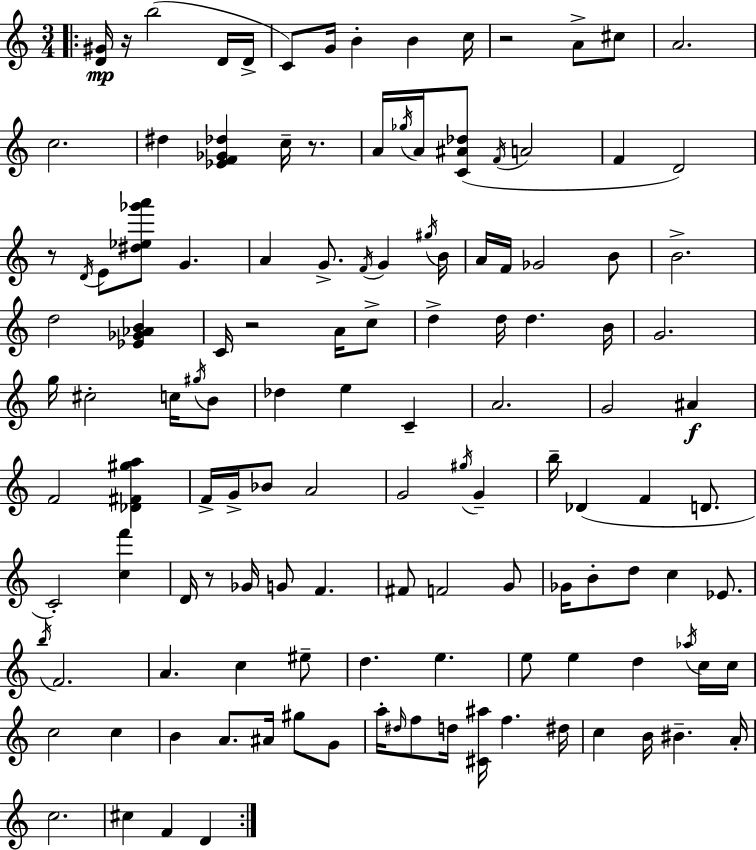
{
  \clef treble
  \numericTimeSignature
  \time 3/4
  \key c \major
  \repeat volta 2 { \bar ".|:" <d' gis'>16\mp r16 b''2( d'16 d'16-> | c'8) g'16 b'4-. b'4 c''16 | r2 a'8-> cis''8 | a'2. | \break c''2. | dis''4 <ees' f' ges' des''>4 c''16-- r8. | a'16 \acciaccatura { ges''16 } a'16 <c' ais' des''>8( \acciaccatura { f'16 } a'2 | f'4 d'2) | \break r8 \acciaccatura { d'16 } e'8 <dis'' ees'' ges''' a'''>8 g'4. | a'4 g'8.-> \acciaccatura { f'16 } g'4 \acciaccatura { gis''16 } b'16 | a'16 f'16 ges'2 b'8 | b'2.-> | \break d''2 <ees' ges' aes' b'>4 | c'16 r2 a'16 c''8-> | d''4-> d''16 d''4. b'16 | g'2. | \break g''16 cis''2-. c''16 \acciaccatura { gis''16 } b'8 | des''4 e''4 c'4-- | a'2. | g'2 ais'4\f | \break f'2 <des' fis' gis'' a''>4 | f'16-> g'16-> bes'8 a'2 | g'2 \acciaccatura { gis''16 } g'4-- | b''16-- des'4( f'4 d'8. | \break c'2-.) <c'' f'''>4 | d'16 r8 ges'16 g'8 f'4. | fis'8 f'2 g'8 | ges'16 b'8-. d''8 c''4 ees'8. | \break \acciaccatura { b''16 } f'2. | a'4. c''4 eis''8-- | d''4. e''4. | e''8 e''4 d''4 \acciaccatura { aes''16 } c''16 c''16 | \break c''2 c''4 | b'4 a'8. ais'16 gis''8 g'8 | a''16-. \grace { dis''16 } f''8 d''16 <cis' ais''>16 f''4. dis''16 | c''4 b'16 bis'4.-- a'16-. | \break c''2. | cis''4 f'4 d'4 | }
}